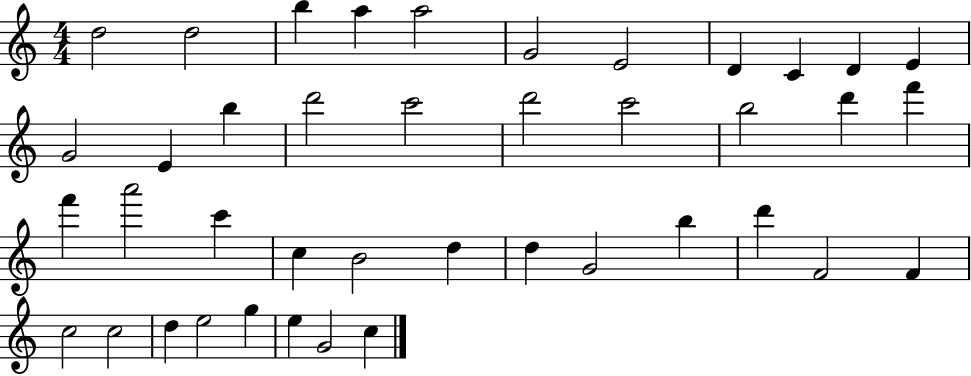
D5/h D5/h B5/q A5/q A5/h G4/h E4/h D4/q C4/q D4/q E4/q G4/h E4/q B5/q D6/h C6/h D6/h C6/h B5/h D6/q F6/q F6/q A6/h C6/q C5/q B4/h D5/q D5/q G4/h B5/q D6/q F4/h F4/q C5/h C5/h D5/q E5/h G5/q E5/q G4/h C5/q